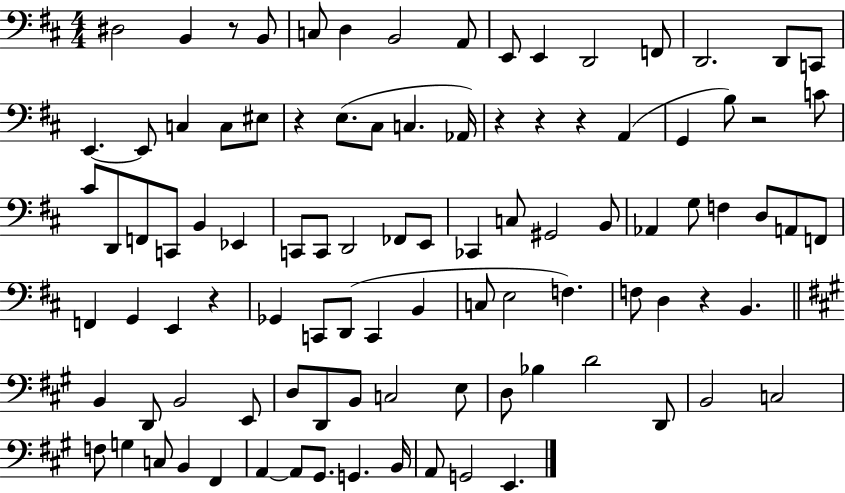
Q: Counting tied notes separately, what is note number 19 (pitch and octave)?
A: E#3